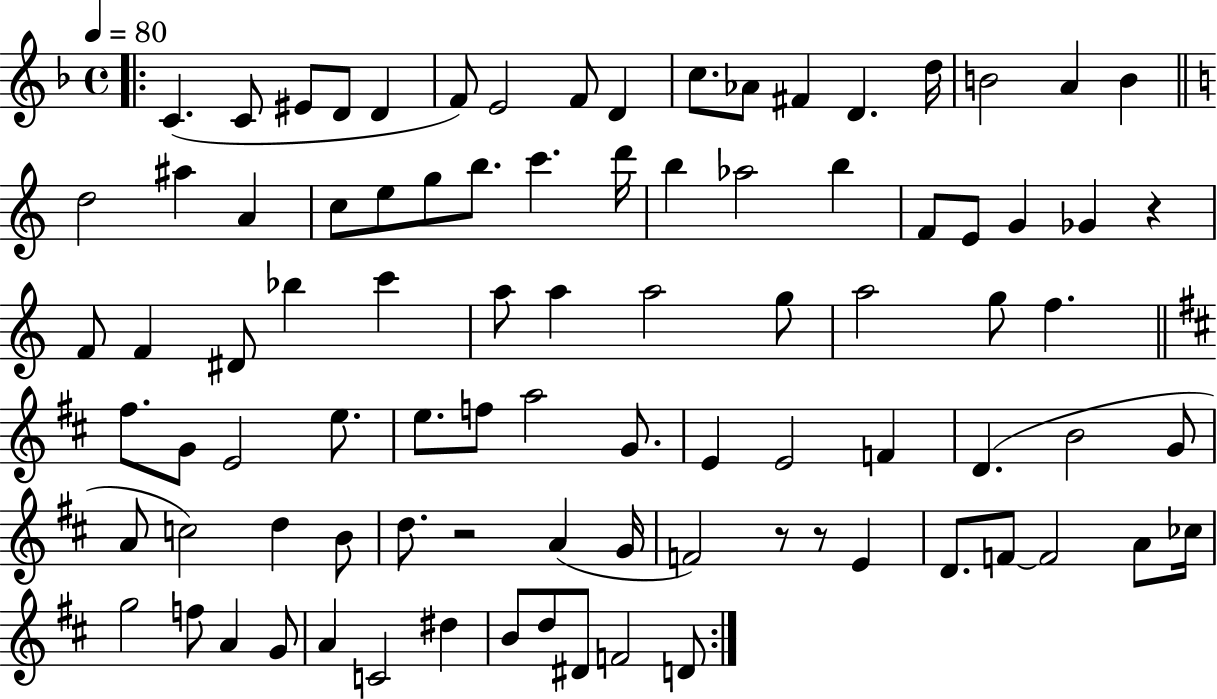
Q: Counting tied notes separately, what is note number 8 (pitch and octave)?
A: F4